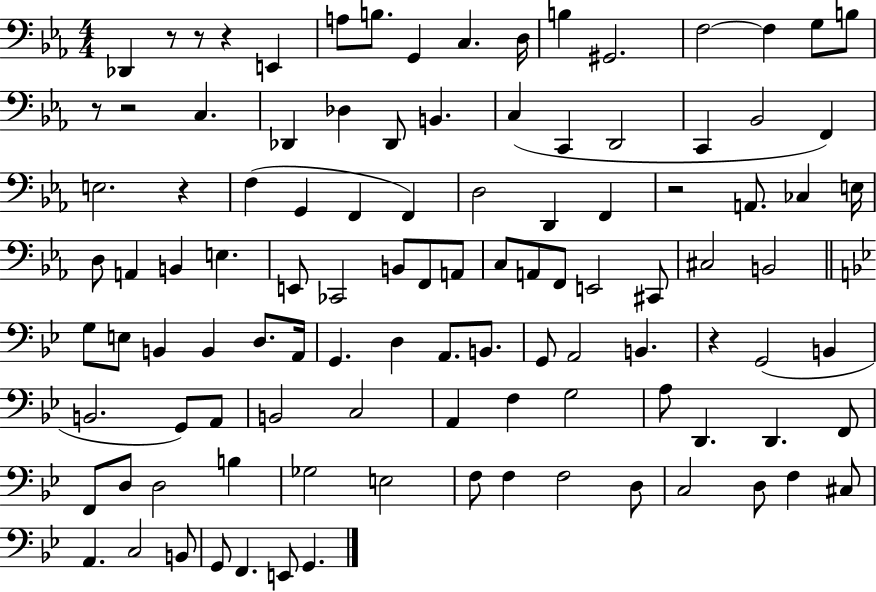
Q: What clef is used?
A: bass